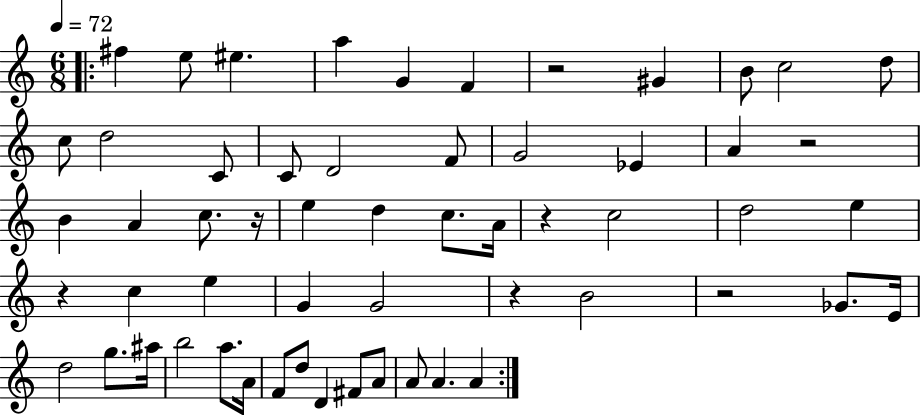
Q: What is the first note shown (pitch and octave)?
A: F#5